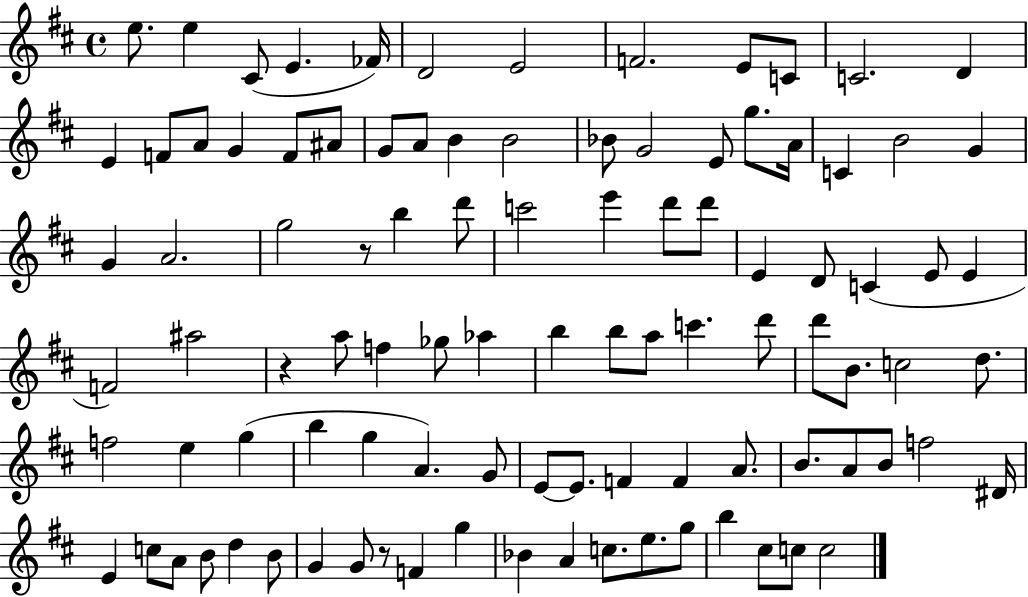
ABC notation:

X:1
T:
M:C
L:1/8
K:D
e3/2 e2 (C E3 _F/2) | D4 E4 | =F6 E =C | =C6 D2 |
E2 =F A G2 =F ^A | G A B2 B4 | _B G4 E g3/2 A/2 | =C2 B4 G2 |
G2 A6 | g4 z b2 d' | =c'4 e'2 d' d' | E2 D (=C2 E E2 |
=F4) ^a4 | z2 a =f2 _g _a2 | b2 b a =c'3 d' | d' B3/2 =c4 d3/2 |
=f4 e2 (g2 | b2 g2 A3) G | E- E3/2 =F2 =F2 A3/2 | B3/2 A B =f4 ^D/2 |
E2 =c A B d2 B | G2 G z =F2 g2 | _B2 A2 =c3/2 e3/2 g | b2 c =c =c4 |]